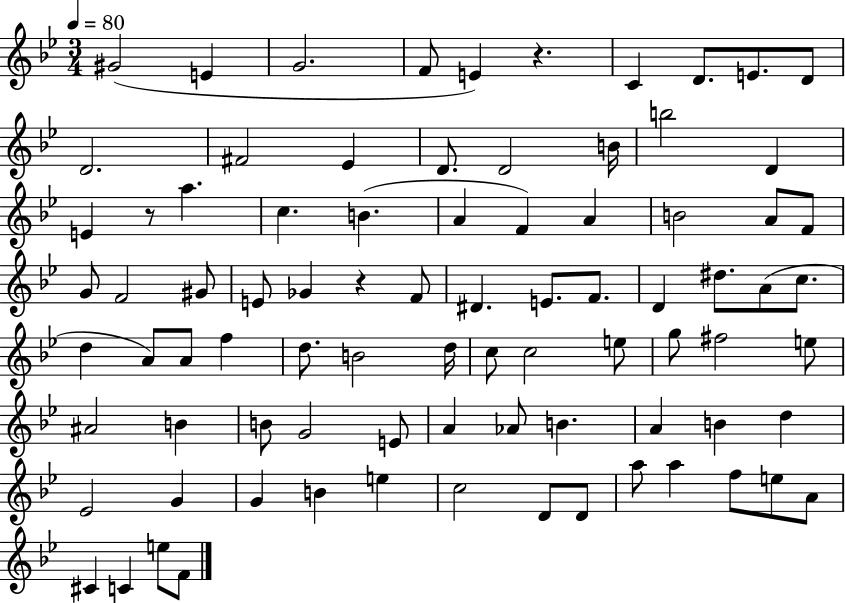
X:1
T:
M:3/4
L:1/8
Q:1/4=80
K:Bb
(^G4 =E2 | G6 | F =E2) z3 | C2 D3/2 =E3/2 D |
D6 | ^F4 E2 | D3/2 D4 =B/2 | =b4 D2 |
=E2 z a3 | c3 (=B3 | A2 F2) A2 | =B4 A F |
G F4 ^G | =E _G2 z2 F | ^D3 =E3/2 F3/2 | D2 ^d3/2 (A c3/2 |
d2 A) A f2 | d3/2 =B4 d/2 | c c4 =e | g ^f4 =e |
^A4 =B2 | =B G4 =E | A2 _A =B3 | A2 =B2 d2 |
E4 G2 | G2 =B2 =e2 | c4 D D | a a2 f =e A |
^C2 =C2 =e F |]